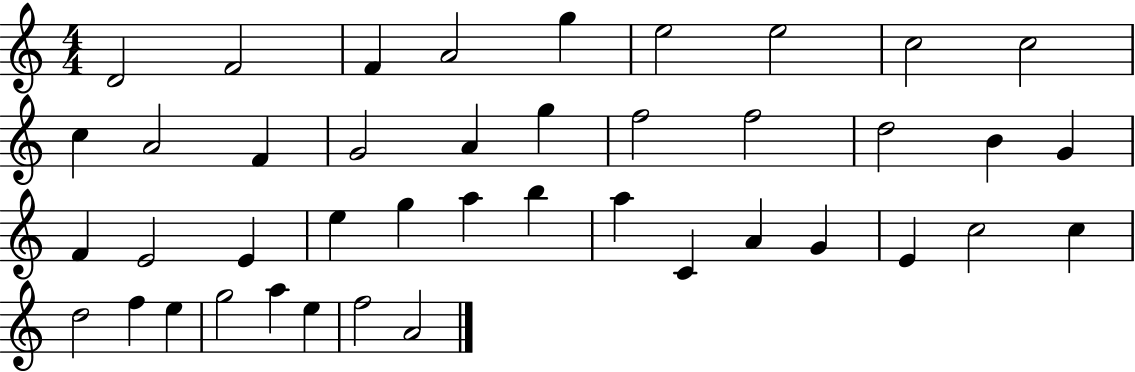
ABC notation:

X:1
T:
M:4/4
L:1/8
K:C
D4 F4 | F2 A4 g2 | e4 e4 | c4 c4 |
c2 A4 F2 | G4 A2 g2 | f4 f4 | d4 B2 G2 |
F2 E4 E2 | e2 g2 a2 b2 | a2 C2 A2 G2 | E2 c4 c2 |
d4 f2 e2 | g4 a2 e2 | f4 A4 |]